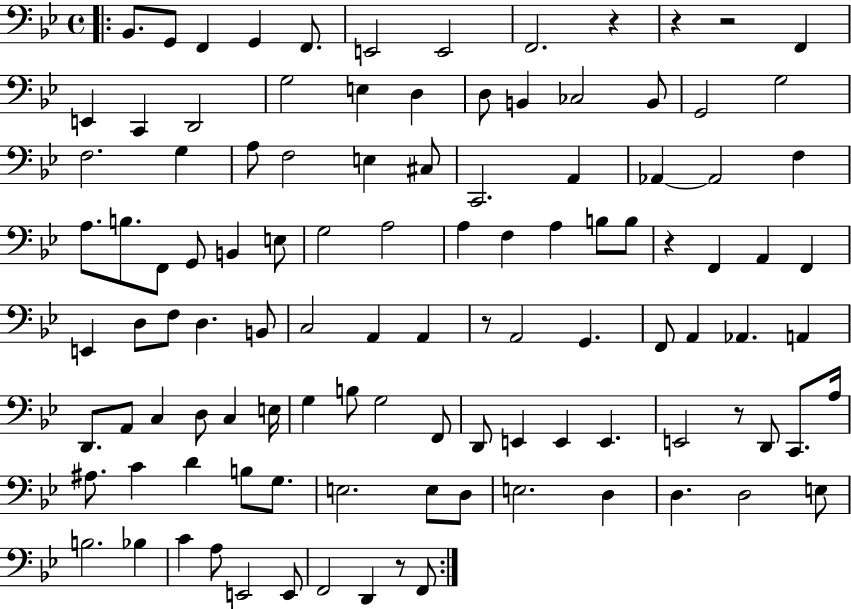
Bb2/e. G2/e F2/q G2/q F2/e. E2/h E2/h F2/h. R/q R/q R/h F2/q E2/q C2/q D2/h G3/h E3/q D3/q D3/e B2/q Cb3/h B2/e G2/h G3/h F3/h. G3/q A3/e F3/h E3/q C#3/e C2/h. A2/q Ab2/q Ab2/h F3/q A3/e. B3/e. F2/e G2/e B2/q E3/e G3/h A3/h A3/q F3/q A3/q B3/e B3/e R/q F2/q A2/q F2/q E2/q D3/e F3/e D3/q. B2/e C3/h A2/q A2/q R/e A2/h G2/q. F2/e A2/q Ab2/q. A2/q D2/e. A2/e C3/q D3/e C3/q E3/s G3/q B3/e G3/h F2/e D2/e E2/q E2/q E2/q. E2/h R/e D2/e C2/e. A3/s A#3/e. C4/q D4/q B3/e G3/e. E3/h. E3/e D3/e E3/h. D3/q D3/q. D3/h E3/e B3/h. Bb3/q C4/q A3/e E2/h E2/e F2/h D2/q R/e F2/e